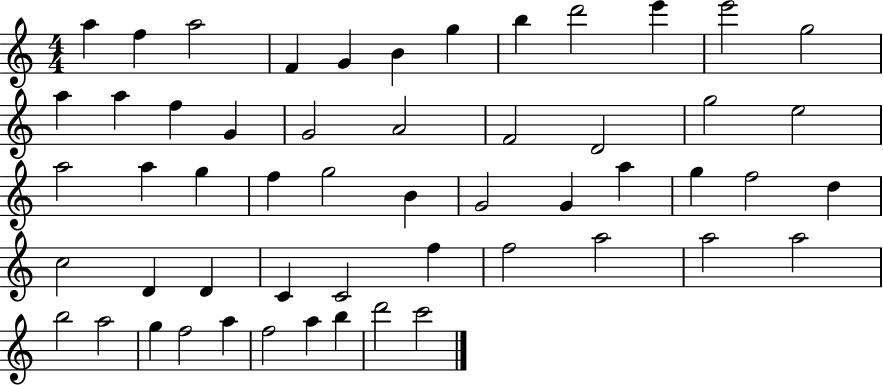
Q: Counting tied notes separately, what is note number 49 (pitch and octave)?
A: A5